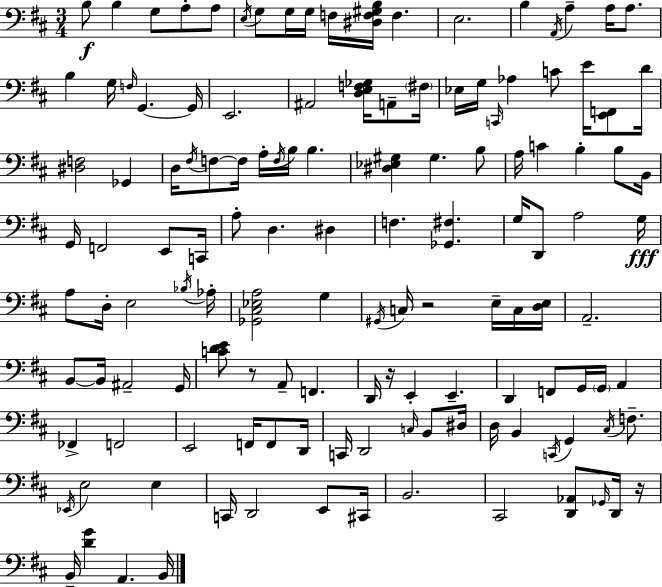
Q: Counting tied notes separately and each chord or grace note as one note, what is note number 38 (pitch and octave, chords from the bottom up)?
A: Gb2